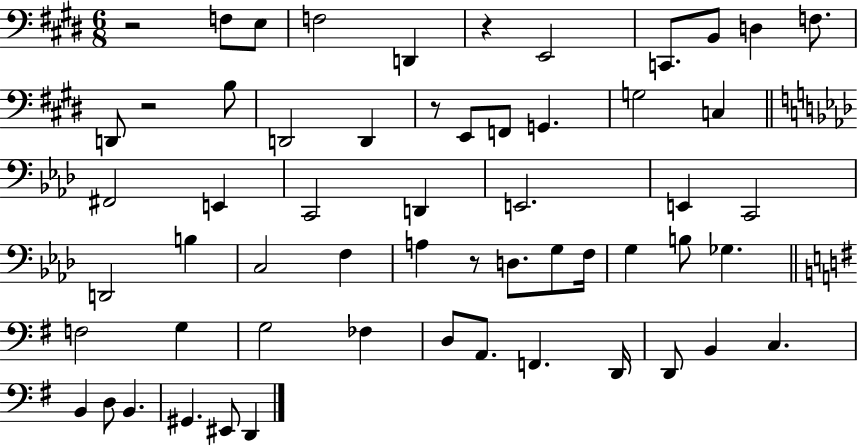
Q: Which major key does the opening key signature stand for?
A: E major